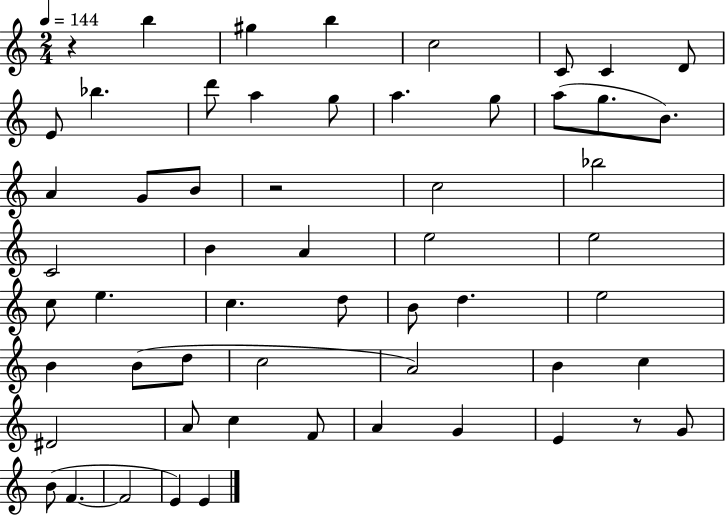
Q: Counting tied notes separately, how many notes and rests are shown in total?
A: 57